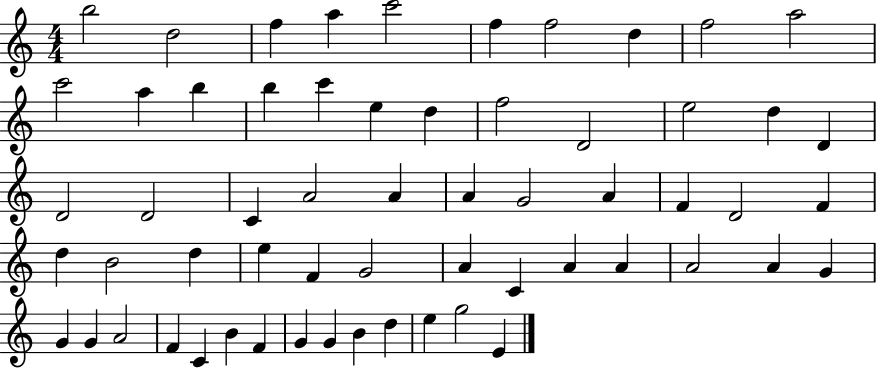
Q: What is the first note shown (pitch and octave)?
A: B5